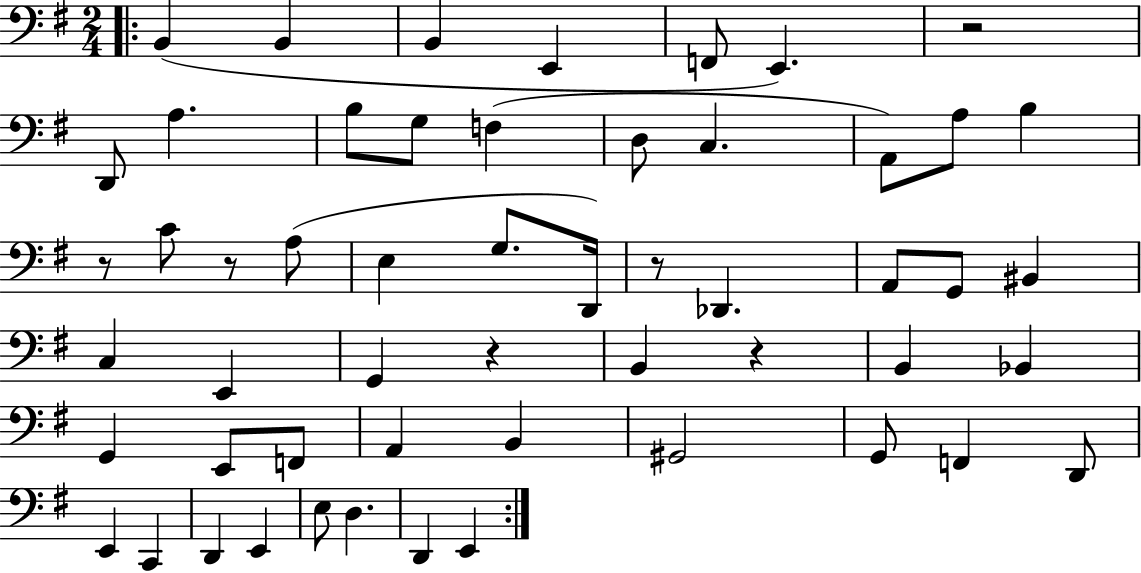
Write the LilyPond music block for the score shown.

{
  \clef bass
  \numericTimeSignature
  \time 2/4
  \key g \major
  \repeat volta 2 { \bar ".|:" b,4( b,4 | b,4 e,4 | f,8 e,4.) | r2 | \break d,8 a4. | b8 g8 f4( | d8 c4. | a,8) a8 b4 | \break r8 c'8 r8 a8( | e4 g8. d,16) | r8 des,4. | a,8 g,8 bis,4 | \break c4 e,4 | g,4 r4 | b,4 r4 | b,4 bes,4 | \break g,4 e,8 f,8 | a,4 b,4 | gis,2 | g,8 f,4 d,8 | \break e,4 c,4 | d,4 e,4 | e8 d4. | d,4 e,4 | \break }
}